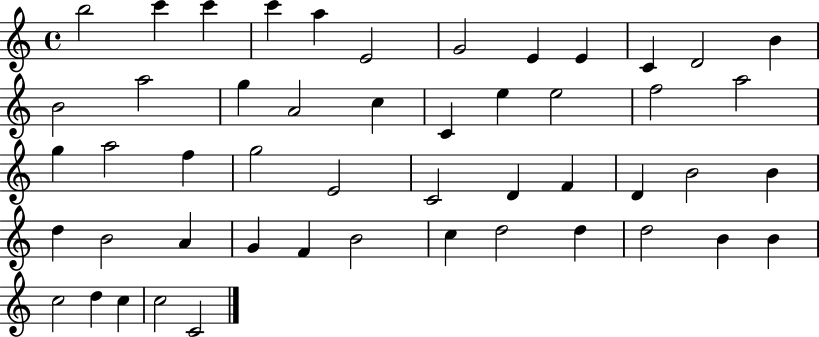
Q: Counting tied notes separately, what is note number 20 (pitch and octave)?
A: E5